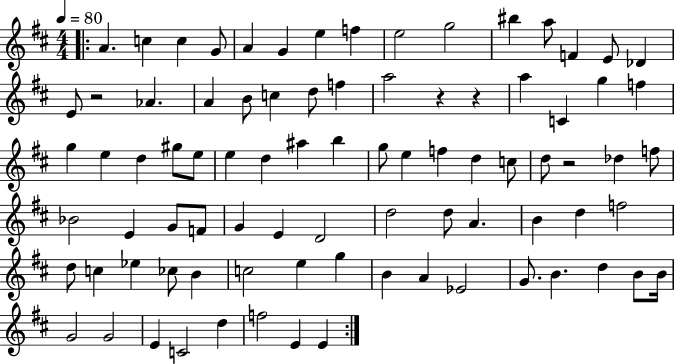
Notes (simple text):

A4/q. C5/q C5/q G4/e A4/q G4/q E5/q F5/q E5/h G5/h B#5/q A5/e F4/q E4/e Db4/q E4/e R/h Ab4/q. A4/q B4/e C5/q D5/e F5/q A5/h R/q R/q A5/q C4/q G5/q F5/q G5/q E5/q D5/q G#5/e E5/e E5/q D5/q A#5/q B5/q G5/e E5/q F5/q D5/q C5/e D5/e R/h Db5/q F5/e Bb4/h E4/q G4/e F4/e G4/q E4/q D4/h D5/h D5/e A4/q. B4/q D5/q F5/h D5/e C5/q Eb5/q Cb5/e B4/q C5/h E5/q G5/q B4/q A4/q Eb4/h G4/e. B4/q. D5/q B4/e B4/s G4/h G4/h E4/q C4/h D5/q F5/h E4/q E4/q